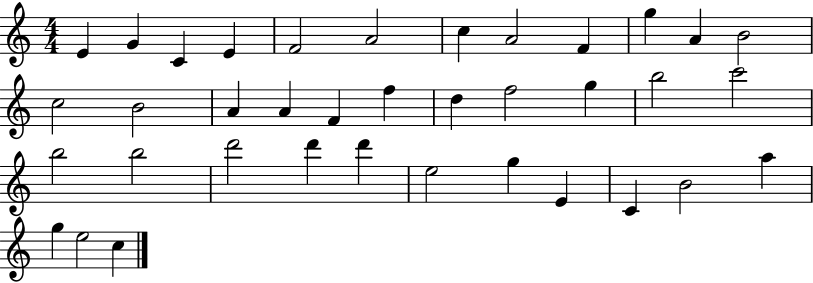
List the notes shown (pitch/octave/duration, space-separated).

E4/q G4/q C4/q E4/q F4/h A4/h C5/q A4/h F4/q G5/q A4/q B4/h C5/h B4/h A4/q A4/q F4/q F5/q D5/q F5/h G5/q B5/h C6/h B5/h B5/h D6/h D6/q D6/q E5/h G5/q E4/q C4/q B4/h A5/q G5/q E5/h C5/q